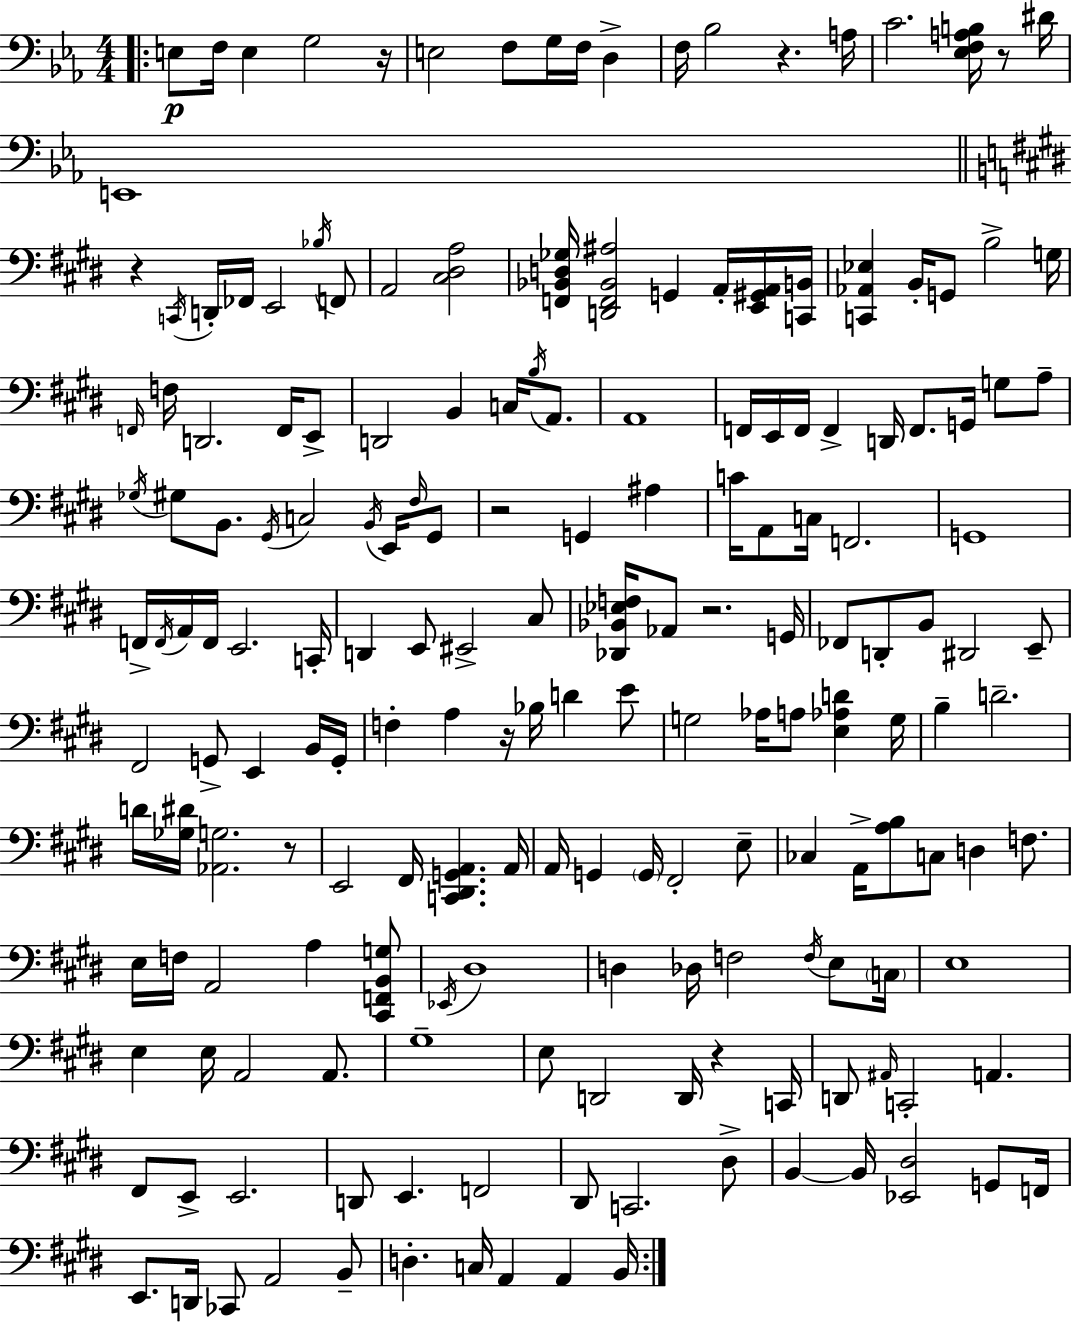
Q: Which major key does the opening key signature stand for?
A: Eb major